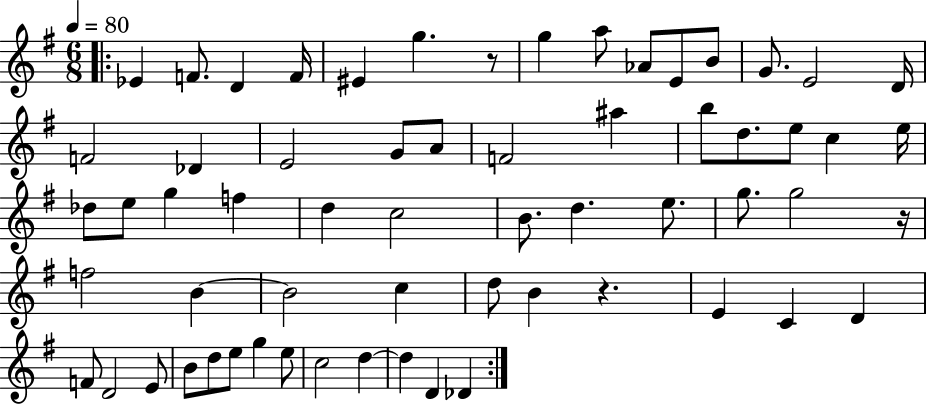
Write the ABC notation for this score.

X:1
T:
M:6/8
L:1/8
Q:1/4=80
K:G
|: _E2 =F3/2 D2 =F/2 | ^E2 g3 z | g2 a _A E B | G3/2 E4 D/2 |
=F4 _D2 | E4 G A | =F4 ^a2 | b d3/2 e c2 e/2 |
_d e g2 =f2 | d2 c4 | B3/2 d3 e3/2 | g3/2 g4 z/2 |
=f4 B2- | B4 c2 | d B2 z3 | E2 C2 D2 |
=F D4 E | B d e g2 e | c4 d2- | d2 D2 _D2 :|